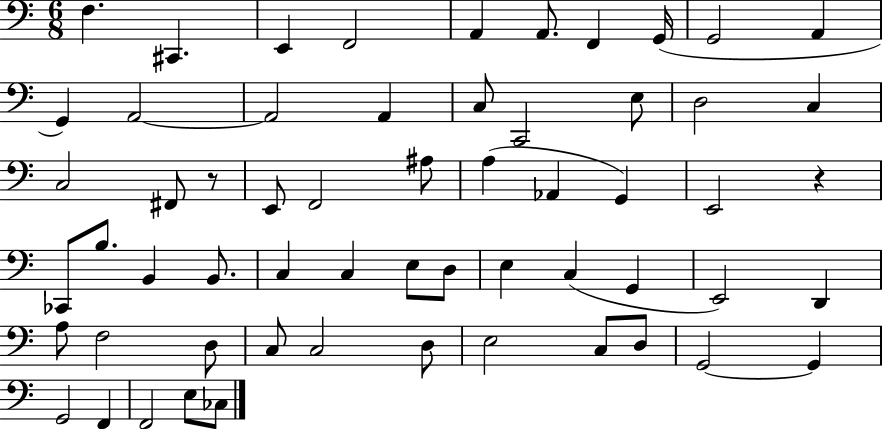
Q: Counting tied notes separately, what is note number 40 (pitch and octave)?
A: E2